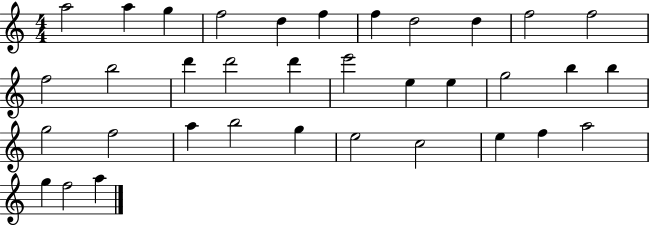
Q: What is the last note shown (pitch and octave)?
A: A5